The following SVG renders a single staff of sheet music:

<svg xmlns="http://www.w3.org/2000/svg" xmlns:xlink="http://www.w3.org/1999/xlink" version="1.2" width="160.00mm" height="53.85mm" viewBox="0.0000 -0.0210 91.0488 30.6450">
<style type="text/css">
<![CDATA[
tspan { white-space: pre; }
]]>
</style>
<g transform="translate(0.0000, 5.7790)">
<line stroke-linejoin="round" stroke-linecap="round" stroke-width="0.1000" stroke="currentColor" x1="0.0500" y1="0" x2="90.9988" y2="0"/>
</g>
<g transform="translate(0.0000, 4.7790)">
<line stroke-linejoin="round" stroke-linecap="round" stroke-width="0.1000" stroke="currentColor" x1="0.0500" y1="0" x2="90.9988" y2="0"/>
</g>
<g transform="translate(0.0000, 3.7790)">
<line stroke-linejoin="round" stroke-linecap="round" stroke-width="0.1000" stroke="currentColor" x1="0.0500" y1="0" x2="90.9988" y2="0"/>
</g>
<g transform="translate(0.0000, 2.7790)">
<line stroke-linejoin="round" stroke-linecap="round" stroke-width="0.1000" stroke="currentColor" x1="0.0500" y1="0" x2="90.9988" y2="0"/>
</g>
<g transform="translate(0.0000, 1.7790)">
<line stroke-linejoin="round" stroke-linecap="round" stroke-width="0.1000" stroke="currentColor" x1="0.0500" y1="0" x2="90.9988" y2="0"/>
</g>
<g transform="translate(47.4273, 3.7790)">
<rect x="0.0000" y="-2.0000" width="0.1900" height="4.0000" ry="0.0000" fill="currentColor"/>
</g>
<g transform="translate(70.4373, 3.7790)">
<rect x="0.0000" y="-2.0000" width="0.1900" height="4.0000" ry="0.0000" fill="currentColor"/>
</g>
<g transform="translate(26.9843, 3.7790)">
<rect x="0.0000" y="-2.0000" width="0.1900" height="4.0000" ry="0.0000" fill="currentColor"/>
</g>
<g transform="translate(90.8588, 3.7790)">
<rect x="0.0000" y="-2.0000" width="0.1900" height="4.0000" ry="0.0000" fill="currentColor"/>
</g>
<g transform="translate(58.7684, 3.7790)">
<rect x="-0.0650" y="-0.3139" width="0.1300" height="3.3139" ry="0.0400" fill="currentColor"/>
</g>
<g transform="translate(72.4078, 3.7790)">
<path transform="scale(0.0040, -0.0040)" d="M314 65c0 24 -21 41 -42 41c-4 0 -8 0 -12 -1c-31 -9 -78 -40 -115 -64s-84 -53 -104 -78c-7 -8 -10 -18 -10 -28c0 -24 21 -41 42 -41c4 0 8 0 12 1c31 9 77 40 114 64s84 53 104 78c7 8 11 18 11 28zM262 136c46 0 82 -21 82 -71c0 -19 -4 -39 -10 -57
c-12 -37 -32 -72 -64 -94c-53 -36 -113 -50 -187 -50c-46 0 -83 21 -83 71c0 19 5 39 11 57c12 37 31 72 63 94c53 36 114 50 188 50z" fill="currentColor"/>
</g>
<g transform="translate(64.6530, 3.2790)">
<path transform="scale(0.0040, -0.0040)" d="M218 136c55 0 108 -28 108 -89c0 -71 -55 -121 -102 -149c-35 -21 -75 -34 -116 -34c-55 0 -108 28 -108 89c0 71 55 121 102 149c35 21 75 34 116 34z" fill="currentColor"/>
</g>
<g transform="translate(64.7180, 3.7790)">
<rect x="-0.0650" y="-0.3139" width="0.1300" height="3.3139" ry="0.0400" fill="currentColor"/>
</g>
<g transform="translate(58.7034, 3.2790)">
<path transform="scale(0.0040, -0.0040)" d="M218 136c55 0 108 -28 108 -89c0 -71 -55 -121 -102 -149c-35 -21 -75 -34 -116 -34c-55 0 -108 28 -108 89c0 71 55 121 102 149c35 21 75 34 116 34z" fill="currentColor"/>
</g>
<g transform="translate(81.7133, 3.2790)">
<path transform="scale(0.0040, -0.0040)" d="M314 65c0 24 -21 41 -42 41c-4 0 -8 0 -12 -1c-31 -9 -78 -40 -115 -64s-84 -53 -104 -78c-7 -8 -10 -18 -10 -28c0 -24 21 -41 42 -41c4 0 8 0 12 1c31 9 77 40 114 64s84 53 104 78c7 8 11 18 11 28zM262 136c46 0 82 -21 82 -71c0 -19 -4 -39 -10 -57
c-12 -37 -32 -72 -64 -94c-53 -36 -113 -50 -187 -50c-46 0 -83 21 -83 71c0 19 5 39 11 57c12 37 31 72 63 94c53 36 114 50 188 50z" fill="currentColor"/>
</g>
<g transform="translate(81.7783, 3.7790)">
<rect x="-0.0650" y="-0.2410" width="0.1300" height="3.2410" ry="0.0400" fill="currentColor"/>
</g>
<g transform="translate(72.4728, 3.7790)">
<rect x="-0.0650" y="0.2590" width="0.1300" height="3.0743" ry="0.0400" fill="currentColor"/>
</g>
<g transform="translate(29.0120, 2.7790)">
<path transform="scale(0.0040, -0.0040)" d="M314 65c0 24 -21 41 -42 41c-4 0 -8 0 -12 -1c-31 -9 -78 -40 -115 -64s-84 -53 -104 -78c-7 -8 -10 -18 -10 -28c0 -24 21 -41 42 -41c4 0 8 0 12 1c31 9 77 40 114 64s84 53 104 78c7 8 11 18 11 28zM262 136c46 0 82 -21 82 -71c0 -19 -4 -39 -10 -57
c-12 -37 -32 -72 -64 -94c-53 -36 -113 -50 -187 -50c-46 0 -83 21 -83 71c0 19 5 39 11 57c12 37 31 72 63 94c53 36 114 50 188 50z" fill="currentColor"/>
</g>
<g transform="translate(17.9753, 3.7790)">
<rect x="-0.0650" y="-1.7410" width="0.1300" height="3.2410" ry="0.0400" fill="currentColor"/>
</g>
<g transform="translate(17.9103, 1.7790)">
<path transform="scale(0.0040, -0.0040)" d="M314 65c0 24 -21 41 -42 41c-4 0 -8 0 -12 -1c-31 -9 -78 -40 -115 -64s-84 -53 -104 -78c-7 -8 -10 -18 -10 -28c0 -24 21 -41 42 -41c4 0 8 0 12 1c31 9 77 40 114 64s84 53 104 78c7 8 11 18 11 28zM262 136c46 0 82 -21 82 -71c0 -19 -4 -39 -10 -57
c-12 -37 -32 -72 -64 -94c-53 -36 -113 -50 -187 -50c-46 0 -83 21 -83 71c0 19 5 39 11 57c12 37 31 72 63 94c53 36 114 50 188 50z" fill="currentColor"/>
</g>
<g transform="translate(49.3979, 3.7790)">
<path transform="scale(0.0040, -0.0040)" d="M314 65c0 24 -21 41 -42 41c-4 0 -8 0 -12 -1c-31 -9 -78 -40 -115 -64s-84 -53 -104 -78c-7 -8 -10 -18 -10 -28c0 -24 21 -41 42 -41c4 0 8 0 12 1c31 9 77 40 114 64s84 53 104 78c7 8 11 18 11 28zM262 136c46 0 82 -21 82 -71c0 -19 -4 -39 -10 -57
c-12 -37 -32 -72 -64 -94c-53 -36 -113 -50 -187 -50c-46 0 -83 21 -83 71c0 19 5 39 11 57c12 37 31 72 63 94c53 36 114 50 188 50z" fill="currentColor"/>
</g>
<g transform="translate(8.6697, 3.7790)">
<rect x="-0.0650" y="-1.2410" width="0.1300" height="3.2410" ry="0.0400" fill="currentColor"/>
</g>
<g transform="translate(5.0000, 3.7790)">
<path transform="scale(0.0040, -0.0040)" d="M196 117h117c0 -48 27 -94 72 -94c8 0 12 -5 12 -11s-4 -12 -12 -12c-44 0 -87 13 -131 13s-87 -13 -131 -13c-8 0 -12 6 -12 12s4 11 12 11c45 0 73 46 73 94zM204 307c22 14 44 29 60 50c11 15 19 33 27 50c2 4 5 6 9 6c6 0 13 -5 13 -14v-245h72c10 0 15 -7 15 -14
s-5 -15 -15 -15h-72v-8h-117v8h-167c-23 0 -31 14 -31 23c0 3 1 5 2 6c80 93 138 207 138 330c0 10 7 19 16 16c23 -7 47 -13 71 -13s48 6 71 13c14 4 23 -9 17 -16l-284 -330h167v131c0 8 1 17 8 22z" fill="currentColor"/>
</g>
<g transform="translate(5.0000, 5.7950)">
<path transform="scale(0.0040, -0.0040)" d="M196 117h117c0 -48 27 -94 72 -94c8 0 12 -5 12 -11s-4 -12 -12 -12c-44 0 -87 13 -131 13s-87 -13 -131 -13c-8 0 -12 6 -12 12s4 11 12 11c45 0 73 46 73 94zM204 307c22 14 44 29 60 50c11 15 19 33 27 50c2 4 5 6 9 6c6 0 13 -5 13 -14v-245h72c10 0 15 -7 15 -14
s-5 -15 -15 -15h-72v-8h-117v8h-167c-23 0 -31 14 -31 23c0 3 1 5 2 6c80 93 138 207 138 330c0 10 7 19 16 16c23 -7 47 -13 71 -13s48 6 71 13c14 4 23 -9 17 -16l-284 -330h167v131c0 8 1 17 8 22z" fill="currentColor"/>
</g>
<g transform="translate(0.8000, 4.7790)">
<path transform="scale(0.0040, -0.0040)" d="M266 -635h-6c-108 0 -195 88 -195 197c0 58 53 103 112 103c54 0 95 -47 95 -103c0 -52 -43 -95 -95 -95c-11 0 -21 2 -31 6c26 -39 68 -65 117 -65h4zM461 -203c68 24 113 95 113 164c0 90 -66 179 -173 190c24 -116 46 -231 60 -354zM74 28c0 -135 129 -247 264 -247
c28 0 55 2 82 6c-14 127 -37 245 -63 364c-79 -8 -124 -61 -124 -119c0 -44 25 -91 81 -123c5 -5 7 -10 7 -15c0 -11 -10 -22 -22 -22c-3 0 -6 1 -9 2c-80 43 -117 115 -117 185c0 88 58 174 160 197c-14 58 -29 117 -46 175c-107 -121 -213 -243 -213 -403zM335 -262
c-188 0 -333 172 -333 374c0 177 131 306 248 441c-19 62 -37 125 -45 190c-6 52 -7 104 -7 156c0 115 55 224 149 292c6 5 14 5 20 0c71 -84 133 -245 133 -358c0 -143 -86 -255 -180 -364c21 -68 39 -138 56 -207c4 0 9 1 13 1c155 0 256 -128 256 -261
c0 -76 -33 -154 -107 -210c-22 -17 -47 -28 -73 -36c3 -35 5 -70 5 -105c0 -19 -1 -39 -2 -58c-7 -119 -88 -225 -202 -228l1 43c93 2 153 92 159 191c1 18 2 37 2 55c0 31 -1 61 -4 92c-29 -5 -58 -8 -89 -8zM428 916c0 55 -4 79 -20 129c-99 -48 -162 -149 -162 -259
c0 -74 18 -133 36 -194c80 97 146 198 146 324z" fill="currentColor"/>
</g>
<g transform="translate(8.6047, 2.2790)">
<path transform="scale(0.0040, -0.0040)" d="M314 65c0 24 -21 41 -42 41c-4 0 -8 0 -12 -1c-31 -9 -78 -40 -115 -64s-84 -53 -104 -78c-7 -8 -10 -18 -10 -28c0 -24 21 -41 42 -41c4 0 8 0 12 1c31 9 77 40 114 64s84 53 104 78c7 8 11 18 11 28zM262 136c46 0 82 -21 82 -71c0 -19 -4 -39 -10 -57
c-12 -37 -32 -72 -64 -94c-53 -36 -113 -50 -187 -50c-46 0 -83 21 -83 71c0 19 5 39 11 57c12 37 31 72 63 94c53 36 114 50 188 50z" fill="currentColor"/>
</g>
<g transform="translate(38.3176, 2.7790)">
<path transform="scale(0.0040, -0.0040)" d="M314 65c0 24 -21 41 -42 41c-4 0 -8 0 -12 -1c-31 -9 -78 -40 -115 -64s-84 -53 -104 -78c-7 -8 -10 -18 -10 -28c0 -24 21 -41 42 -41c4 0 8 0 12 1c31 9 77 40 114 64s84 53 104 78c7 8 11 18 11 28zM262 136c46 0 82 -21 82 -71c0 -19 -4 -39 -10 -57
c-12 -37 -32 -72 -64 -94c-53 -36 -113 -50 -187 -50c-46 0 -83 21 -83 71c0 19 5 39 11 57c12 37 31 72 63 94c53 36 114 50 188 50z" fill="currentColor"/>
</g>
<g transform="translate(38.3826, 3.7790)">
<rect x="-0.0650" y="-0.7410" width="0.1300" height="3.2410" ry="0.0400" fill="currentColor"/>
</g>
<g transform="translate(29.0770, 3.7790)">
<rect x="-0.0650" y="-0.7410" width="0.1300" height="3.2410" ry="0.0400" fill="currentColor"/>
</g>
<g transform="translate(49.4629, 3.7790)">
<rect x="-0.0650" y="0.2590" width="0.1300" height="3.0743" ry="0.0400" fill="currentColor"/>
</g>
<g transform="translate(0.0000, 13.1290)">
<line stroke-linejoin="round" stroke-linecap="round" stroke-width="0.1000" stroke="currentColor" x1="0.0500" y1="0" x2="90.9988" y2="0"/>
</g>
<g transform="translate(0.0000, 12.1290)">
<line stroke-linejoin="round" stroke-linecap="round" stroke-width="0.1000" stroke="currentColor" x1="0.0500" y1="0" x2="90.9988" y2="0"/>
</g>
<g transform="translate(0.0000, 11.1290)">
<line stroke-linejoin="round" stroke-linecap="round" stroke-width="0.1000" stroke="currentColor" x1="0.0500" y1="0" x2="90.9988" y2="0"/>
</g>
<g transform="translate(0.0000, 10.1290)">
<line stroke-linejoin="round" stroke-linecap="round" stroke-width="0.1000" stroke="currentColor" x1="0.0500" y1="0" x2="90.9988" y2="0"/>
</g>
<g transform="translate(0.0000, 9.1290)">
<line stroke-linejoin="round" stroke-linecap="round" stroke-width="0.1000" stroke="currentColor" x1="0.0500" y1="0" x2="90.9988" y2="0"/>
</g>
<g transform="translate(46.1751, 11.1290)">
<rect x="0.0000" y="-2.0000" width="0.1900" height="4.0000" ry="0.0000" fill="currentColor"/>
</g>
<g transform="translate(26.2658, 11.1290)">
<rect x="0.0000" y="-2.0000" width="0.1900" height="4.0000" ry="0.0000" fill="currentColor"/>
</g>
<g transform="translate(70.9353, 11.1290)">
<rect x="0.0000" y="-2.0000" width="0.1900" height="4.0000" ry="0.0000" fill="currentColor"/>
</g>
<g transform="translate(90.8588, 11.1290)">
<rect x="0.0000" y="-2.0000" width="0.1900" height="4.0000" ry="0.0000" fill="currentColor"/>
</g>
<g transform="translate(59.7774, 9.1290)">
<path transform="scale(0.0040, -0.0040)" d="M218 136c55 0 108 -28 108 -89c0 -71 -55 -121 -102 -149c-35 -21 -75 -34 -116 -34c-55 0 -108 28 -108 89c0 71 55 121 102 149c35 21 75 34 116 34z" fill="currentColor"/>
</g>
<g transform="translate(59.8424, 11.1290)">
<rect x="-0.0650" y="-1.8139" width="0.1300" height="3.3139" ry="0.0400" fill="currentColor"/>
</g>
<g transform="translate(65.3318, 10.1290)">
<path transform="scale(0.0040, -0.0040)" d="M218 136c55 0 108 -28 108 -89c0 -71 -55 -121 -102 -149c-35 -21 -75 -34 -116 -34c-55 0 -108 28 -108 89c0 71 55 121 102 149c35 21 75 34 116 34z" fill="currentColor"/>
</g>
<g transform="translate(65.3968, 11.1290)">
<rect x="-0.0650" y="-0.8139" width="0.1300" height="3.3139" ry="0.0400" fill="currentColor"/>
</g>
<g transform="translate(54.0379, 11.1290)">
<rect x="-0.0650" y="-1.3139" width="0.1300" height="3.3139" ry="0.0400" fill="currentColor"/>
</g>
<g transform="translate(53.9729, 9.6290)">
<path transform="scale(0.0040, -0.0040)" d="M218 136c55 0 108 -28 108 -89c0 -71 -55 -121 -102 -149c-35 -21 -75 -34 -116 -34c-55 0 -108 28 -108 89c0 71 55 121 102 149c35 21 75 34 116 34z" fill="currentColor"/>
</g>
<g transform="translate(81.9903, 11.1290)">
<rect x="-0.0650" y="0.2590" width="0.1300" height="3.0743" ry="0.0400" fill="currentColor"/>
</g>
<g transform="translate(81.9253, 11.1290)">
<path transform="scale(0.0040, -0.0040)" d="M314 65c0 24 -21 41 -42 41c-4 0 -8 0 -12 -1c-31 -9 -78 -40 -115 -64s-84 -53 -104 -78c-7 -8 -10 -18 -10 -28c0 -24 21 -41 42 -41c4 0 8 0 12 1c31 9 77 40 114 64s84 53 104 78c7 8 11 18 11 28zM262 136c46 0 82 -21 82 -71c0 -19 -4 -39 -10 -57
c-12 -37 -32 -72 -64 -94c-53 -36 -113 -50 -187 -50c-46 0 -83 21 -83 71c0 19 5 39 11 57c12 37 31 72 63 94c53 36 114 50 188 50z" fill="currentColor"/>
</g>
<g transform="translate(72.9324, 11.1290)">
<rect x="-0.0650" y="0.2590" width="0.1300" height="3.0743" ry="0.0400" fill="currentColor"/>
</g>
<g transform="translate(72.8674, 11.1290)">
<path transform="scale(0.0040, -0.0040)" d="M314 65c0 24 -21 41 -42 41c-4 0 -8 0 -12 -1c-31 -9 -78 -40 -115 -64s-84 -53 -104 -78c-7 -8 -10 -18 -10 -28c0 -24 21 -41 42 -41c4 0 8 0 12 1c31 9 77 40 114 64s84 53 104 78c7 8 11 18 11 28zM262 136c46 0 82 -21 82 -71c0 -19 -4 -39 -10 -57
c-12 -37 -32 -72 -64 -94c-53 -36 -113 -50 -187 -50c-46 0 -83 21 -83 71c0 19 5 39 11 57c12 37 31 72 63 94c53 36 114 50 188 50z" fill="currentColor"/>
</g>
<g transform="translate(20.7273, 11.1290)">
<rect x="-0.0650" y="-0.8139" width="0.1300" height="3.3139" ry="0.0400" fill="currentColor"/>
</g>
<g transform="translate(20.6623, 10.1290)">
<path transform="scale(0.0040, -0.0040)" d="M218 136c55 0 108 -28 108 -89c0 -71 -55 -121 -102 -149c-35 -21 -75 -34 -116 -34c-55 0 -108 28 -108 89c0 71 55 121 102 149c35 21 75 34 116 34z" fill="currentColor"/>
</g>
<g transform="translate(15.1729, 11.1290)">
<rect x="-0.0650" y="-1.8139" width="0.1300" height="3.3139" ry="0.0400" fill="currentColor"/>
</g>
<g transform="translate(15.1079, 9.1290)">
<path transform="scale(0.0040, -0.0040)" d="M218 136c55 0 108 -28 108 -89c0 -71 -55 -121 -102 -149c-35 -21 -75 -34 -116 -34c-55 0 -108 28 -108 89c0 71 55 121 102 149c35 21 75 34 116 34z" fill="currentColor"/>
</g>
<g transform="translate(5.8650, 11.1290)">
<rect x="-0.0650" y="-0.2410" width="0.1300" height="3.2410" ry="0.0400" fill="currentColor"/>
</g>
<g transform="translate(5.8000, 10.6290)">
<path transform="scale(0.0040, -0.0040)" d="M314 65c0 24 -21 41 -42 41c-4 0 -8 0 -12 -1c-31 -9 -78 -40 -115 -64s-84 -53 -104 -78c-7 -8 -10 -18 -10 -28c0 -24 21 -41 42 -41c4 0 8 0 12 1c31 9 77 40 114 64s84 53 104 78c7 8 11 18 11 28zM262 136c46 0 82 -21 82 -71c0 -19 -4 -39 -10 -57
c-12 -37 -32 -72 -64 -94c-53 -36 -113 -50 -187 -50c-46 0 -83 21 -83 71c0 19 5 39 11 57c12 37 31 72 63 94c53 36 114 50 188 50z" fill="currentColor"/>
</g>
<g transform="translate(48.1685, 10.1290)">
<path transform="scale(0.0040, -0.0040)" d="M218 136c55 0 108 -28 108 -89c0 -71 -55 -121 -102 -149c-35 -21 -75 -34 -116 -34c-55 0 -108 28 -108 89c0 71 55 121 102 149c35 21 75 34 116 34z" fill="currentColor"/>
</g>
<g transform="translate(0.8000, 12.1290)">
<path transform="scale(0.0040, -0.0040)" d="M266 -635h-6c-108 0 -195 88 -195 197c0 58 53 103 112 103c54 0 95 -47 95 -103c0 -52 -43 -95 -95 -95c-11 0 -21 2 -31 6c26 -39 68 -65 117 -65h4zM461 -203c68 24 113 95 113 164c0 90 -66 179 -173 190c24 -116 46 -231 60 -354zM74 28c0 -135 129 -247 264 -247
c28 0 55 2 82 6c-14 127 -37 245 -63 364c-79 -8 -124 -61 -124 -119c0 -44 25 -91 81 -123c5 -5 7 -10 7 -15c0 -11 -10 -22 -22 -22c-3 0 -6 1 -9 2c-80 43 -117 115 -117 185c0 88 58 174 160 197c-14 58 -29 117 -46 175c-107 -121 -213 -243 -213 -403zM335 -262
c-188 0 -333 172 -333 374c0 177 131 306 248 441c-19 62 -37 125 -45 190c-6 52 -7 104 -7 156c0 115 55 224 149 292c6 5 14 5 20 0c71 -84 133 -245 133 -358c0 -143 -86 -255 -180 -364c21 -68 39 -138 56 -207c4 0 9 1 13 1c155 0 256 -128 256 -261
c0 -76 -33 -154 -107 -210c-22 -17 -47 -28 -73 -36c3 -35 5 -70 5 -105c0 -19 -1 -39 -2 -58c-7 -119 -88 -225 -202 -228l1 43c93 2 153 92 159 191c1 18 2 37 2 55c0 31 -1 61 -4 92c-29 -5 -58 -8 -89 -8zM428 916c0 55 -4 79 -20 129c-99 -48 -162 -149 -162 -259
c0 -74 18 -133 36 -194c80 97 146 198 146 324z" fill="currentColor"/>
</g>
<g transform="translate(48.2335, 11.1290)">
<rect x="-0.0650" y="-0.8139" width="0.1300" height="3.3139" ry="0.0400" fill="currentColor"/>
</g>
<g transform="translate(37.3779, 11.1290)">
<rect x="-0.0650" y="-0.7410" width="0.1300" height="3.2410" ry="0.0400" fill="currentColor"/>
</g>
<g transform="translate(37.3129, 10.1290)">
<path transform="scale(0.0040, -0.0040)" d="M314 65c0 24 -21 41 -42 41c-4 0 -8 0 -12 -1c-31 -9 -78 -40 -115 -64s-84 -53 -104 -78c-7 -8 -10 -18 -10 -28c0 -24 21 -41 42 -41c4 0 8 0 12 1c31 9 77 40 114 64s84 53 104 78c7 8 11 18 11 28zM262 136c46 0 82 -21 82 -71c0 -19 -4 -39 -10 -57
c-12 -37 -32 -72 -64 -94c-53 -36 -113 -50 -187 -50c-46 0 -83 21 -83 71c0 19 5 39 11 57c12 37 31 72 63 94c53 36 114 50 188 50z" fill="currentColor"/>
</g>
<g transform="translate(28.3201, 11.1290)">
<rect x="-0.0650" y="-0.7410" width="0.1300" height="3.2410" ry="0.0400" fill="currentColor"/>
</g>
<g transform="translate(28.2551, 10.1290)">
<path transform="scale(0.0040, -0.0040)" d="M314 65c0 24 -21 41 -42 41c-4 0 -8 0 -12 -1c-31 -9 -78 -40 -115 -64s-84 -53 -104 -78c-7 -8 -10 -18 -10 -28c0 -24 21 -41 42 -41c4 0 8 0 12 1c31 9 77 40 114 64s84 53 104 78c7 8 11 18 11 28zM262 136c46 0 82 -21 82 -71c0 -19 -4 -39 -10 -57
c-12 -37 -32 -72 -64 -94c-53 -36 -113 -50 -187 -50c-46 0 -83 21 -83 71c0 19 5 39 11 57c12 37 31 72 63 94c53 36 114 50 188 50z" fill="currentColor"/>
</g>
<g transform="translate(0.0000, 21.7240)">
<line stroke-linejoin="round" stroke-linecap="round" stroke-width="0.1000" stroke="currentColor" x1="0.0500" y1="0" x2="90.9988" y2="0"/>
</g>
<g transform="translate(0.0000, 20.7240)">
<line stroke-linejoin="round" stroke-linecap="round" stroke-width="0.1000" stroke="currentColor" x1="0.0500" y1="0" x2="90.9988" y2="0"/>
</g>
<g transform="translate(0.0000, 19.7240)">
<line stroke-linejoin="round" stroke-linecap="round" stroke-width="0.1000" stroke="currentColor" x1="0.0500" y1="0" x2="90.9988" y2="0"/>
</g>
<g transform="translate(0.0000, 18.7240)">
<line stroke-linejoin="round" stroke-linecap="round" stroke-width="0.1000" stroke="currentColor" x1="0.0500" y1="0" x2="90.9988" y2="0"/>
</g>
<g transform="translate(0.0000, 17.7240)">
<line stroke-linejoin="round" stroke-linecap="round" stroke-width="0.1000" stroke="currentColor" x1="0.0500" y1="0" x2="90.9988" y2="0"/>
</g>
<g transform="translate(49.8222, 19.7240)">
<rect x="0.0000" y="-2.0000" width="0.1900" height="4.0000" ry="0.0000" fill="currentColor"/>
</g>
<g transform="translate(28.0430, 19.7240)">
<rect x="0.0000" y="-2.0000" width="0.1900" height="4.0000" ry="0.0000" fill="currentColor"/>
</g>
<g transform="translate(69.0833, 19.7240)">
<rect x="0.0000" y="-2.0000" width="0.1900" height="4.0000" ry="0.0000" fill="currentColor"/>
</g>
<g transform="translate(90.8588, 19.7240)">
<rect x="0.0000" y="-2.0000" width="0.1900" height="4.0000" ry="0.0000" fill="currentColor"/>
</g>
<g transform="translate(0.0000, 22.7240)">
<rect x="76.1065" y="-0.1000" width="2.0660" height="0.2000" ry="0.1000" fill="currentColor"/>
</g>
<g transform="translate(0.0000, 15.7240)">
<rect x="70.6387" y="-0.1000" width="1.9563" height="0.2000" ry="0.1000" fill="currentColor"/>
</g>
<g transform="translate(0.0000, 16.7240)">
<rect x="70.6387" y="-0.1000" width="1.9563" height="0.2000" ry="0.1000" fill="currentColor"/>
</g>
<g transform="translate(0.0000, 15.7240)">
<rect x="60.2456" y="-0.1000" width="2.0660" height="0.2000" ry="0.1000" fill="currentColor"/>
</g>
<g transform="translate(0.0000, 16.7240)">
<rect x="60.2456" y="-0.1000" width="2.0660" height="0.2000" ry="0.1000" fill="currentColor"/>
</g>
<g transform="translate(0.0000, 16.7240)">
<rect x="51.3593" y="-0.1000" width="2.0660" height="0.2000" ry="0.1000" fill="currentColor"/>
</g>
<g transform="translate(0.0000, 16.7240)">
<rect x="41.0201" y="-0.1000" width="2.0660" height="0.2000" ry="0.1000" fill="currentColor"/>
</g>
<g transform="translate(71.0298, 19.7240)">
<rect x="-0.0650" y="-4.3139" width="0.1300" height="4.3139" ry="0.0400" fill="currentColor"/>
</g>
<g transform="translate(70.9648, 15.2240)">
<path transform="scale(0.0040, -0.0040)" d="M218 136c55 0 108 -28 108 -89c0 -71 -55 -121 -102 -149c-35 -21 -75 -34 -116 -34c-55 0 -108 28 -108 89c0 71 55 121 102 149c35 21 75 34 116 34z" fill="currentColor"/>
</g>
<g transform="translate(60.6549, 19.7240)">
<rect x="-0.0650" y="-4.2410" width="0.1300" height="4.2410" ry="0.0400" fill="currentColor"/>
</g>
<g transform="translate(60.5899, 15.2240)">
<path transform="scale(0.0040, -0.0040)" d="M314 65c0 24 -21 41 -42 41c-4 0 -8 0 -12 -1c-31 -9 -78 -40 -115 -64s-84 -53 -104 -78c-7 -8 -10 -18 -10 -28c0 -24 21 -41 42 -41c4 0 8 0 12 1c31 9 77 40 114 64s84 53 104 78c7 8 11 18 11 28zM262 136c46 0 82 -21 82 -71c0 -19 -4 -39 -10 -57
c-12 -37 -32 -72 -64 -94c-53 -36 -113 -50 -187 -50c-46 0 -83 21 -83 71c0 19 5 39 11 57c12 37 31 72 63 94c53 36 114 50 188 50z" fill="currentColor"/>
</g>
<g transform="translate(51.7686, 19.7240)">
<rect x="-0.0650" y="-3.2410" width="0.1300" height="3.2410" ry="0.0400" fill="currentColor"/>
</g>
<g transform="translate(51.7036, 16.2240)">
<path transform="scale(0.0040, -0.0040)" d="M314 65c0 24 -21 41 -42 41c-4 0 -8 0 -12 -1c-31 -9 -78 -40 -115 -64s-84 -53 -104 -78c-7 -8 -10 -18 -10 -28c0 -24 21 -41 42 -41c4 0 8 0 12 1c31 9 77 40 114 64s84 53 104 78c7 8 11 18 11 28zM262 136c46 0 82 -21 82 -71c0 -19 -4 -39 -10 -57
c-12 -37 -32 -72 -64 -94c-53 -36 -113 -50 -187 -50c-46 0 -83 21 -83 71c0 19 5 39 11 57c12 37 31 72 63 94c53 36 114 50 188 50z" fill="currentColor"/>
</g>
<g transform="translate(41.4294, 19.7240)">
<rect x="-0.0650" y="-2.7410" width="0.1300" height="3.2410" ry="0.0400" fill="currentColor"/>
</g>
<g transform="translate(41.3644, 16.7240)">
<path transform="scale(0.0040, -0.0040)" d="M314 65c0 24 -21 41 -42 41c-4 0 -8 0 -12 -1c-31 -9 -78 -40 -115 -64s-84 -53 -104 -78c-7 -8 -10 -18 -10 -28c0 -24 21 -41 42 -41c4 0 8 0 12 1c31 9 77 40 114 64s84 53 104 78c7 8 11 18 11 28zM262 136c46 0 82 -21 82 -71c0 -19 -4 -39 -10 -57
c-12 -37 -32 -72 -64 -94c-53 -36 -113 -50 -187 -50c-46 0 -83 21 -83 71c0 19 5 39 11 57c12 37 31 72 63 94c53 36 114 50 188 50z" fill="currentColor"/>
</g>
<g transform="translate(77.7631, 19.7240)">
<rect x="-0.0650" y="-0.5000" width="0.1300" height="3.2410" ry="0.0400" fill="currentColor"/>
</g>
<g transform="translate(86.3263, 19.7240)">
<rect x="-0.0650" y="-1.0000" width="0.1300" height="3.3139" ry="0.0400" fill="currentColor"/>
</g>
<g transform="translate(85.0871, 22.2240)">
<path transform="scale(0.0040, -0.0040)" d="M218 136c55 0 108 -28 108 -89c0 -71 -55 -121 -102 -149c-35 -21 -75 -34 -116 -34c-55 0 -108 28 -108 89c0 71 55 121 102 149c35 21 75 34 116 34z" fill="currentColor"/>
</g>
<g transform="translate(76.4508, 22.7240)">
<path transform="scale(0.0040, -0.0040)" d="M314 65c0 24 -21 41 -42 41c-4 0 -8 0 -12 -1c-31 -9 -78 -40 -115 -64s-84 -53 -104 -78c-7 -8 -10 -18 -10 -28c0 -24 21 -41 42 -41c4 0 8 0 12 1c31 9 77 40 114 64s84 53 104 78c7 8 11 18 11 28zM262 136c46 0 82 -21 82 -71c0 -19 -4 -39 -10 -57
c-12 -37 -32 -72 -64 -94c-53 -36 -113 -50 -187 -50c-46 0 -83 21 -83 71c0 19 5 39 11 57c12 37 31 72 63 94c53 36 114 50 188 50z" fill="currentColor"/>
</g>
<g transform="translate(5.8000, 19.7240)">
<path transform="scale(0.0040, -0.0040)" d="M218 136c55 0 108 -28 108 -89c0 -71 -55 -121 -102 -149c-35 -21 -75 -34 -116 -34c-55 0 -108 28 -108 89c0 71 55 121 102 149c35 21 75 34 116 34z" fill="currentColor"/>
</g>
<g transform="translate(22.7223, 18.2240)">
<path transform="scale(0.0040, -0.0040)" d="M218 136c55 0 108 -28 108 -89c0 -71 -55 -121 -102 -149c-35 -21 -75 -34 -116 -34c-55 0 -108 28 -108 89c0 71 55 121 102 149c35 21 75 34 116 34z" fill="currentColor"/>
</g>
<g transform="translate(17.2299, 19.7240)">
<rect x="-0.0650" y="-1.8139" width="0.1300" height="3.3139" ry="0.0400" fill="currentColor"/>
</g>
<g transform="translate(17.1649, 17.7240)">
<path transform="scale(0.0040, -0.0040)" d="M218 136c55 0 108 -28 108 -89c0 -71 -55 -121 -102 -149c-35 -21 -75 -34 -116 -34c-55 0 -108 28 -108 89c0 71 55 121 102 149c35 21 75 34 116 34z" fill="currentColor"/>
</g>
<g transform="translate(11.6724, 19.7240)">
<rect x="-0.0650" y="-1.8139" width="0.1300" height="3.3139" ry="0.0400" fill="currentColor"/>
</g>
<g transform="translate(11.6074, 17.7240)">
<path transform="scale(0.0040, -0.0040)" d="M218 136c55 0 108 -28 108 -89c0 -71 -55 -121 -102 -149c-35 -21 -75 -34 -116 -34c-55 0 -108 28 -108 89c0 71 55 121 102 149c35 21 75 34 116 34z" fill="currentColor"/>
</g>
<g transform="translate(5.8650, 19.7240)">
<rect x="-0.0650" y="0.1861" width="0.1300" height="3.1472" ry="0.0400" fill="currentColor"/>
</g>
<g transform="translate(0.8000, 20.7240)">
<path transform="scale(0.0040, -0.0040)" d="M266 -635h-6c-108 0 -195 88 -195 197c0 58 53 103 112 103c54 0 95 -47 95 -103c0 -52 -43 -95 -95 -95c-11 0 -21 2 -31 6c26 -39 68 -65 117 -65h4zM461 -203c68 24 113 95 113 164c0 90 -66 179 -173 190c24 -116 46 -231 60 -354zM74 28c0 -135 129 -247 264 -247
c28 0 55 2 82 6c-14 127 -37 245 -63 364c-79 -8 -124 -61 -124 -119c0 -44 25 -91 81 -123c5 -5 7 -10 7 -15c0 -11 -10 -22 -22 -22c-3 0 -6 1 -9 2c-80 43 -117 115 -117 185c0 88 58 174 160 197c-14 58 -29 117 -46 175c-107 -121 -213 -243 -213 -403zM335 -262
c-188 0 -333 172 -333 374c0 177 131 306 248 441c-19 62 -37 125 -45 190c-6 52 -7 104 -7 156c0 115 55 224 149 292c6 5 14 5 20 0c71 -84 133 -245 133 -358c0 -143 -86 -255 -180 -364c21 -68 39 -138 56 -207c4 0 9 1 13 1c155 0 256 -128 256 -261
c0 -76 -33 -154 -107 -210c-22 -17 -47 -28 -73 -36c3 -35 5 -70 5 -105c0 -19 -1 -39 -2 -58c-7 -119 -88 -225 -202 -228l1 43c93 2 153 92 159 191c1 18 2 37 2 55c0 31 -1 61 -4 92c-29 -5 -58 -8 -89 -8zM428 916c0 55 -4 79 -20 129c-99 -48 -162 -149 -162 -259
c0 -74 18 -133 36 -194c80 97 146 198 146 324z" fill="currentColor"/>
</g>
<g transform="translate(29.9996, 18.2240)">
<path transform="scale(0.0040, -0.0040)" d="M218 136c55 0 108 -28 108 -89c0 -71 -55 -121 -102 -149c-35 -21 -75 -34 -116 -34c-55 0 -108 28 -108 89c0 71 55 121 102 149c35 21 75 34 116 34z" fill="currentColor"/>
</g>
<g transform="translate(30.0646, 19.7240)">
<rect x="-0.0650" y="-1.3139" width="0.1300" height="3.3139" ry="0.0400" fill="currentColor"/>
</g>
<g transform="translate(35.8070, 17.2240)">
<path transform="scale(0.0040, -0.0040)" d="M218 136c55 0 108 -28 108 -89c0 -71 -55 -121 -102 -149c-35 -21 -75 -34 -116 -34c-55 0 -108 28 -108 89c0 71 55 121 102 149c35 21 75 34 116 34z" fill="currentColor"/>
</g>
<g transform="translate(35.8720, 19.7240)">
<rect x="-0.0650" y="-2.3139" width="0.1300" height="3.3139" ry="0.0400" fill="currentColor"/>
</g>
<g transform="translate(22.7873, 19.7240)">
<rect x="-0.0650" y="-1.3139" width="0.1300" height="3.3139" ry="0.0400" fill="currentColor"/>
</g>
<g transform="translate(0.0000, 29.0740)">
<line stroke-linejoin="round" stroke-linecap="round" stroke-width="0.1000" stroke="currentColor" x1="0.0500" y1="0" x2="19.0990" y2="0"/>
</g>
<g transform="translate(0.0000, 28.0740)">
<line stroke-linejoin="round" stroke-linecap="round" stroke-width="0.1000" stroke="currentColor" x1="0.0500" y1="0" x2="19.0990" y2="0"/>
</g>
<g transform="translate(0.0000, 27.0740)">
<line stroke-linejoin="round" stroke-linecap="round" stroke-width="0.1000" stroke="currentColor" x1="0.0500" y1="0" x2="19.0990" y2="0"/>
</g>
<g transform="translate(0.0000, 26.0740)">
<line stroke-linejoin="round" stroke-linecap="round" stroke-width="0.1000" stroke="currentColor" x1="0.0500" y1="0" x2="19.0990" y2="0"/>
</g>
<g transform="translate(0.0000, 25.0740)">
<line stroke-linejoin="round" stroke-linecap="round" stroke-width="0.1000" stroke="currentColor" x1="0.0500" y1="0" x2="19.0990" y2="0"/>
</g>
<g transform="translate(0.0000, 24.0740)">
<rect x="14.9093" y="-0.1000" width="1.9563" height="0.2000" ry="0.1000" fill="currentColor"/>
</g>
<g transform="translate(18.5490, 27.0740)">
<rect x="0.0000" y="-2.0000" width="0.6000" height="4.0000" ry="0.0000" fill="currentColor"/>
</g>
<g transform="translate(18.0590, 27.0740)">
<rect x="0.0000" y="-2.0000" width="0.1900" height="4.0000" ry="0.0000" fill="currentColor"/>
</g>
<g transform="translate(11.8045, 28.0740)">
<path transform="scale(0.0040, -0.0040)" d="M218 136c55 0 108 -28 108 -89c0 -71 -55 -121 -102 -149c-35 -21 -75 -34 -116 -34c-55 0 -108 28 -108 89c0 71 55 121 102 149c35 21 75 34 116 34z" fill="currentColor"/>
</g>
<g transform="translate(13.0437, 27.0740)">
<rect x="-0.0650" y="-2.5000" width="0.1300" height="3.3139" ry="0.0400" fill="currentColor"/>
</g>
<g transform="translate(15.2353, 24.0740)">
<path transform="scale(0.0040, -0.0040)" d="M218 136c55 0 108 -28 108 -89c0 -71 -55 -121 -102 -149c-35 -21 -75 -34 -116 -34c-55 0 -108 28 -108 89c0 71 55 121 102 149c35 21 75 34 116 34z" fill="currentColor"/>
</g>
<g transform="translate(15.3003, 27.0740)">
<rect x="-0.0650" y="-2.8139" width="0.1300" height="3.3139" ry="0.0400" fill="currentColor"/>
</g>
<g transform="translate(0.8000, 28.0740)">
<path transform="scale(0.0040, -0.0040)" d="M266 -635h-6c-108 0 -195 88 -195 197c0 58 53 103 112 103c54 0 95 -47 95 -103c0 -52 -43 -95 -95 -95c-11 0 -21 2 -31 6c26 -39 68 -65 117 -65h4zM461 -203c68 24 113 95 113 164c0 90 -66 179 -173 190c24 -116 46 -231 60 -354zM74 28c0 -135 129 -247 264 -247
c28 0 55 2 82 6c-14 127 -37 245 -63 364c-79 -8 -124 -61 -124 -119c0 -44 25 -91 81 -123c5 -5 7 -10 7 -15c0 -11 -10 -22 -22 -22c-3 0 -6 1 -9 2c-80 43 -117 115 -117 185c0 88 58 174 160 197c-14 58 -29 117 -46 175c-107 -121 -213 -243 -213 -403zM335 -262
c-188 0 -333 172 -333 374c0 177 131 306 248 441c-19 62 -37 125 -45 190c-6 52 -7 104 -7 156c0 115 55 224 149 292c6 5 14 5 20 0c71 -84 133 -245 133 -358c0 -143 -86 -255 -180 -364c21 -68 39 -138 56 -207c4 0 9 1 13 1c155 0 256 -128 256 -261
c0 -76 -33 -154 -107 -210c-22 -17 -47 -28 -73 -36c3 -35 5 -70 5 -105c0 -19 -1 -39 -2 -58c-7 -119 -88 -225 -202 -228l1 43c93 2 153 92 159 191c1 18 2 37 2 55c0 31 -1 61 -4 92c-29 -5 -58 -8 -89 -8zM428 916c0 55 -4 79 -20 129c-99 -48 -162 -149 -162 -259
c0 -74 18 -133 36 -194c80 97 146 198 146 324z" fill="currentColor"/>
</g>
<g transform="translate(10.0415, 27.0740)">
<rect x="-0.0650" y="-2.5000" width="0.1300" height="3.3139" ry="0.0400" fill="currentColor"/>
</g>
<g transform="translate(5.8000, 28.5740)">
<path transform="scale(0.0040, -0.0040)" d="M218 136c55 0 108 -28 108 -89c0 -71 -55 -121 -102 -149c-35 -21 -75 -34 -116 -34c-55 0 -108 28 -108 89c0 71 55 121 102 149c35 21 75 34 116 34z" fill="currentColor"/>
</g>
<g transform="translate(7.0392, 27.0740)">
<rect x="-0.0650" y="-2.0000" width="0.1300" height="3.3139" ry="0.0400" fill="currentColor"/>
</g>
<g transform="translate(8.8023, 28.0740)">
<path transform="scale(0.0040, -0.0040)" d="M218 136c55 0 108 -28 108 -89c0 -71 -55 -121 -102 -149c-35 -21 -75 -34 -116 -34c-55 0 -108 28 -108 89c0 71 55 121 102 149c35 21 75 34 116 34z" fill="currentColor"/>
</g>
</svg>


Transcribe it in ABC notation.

X:1
T:
M:4/4
L:1/8
K:C
e4 f4 | d4 d4 | B4 c2 c2 | B4 c4 |
c4 f2 d2 | d4 d4 | d2 e2 f2 d2 | B4 B4 |
B2 f2 f2 e2 | e2 g2 a4 | b4 d'4 | d'2 C4 D2 |
F2 G2 G2 a2 |]